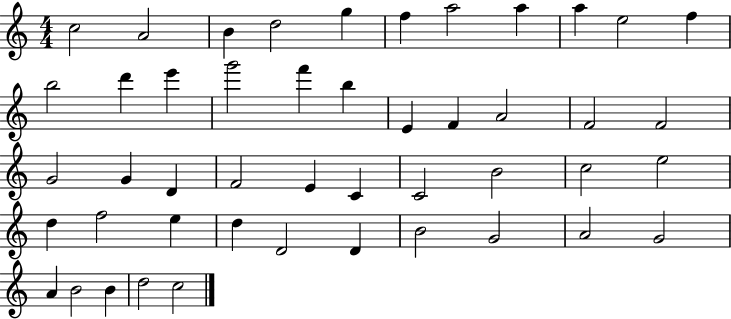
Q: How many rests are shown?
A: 0